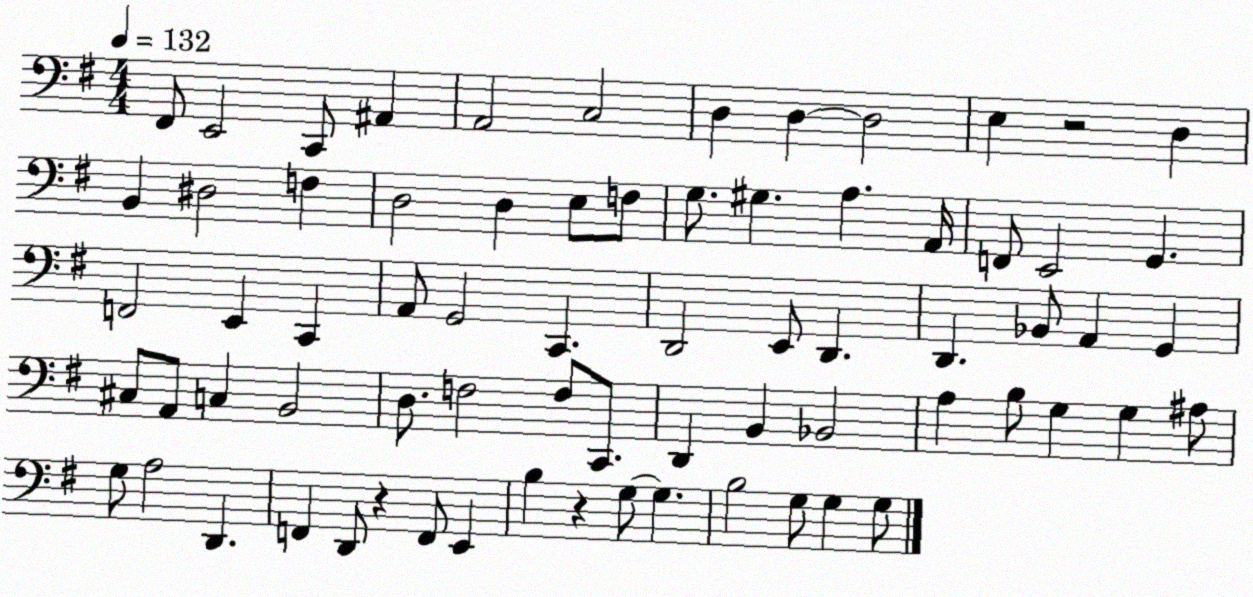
X:1
T:
M:4/4
L:1/8
Q:1/4=132
K:G clef=bass
F,, E,,4 C,, ^A,,2 | A,,4 C,4 | D,2 D,2- D,4 | E,2 z4 D,2 |
B,,2 ^D,4 =F,2 | D,4 D,2 E, =F, | G,3/2 ^G,3 A,3 A,,/2 | =F,, E,,4 G,,3 |
=F,,4 E,,2 C,,2 | A,, G,,4 C,,3 | D,,4 E,, D,,3 | D,,3 _B,, A,,2 G,,2 |
^C, A,, =C,2 B,,4 | D,3/2 =F,4 =F, C,,3/2 | D,,2 B,,2 _B,,4 | A,2 B, G,2 G,2 ^A, |
G, A,4 D,,3 | =F,,2 D,, z2 =F,, E,,2 | B,2 z2 G,- G,3 | B,4 G, G,2 G, |]